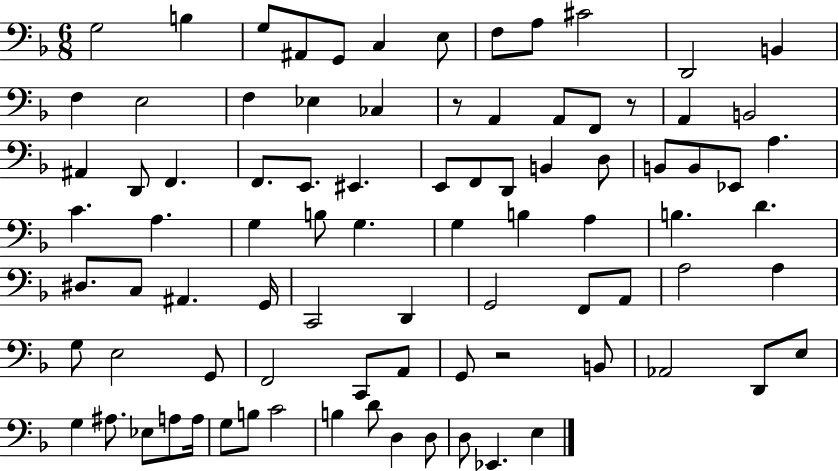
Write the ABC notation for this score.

X:1
T:
M:6/8
L:1/8
K:F clef=bass
G,4 =B,2 | G, ^A,, G,, C,2 E, | F, A, ^C4 | D,,4 =B,,2 |
F,2 E,4 | F,2 _E,2 _C,2 | z A,,2 A,, F,, z | A,,2 =B,,4 |
^A,,2 D,, F,,3 | F,,3/2 E,,3/2 ^E,,3 | E,, F,, D,, =B,,2 D, | =B,, =B,, _E,, A,3 |
C3 A,3 | G,2 =B, G,3 | G,2 =B,2 A,2 | =B,3 D3 |
^D,3/2 C, ^A,,3 G,,/2 | C,,4 D,,2 | G,,4 F,, A,, | A,4 A,2 |
G, E,4 G,, | F,,4 C,, A,, | G,, z4 =B,, | _A,,4 D,, E, |
G,2 ^A,3/2 _E, =A, =A,/2 | G, =B, C4 | =B,2 D D,2 D, | D, _E,,3 =E,2 |]